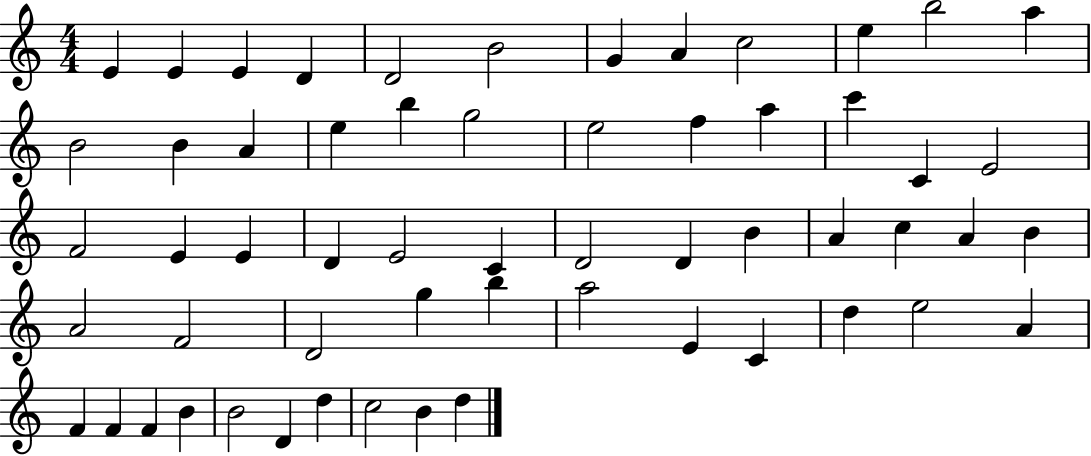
{
  \clef treble
  \numericTimeSignature
  \time 4/4
  \key c \major
  e'4 e'4 e'4 d'4 | d'2 b'2 | g'4 a'4 c''2 | e''4 b''2 a''4 | \break b'2 b'4 a'4 | e''4 b''4 g''2 | e''2 f''4 a''4 | c'''4 c'4 e'2 | \break f'2 e'4 e'4 | d'4 e'2 c'4 | d'2 d'4 b'4 | a'4 c''4 a'4 b'4 | \break a'2 f'2 | d'2 g''4 b''4 | a''2 e'4 c'4 | d''4 e''2 a'4 | \break f'4 f'4 f'4 b'4 | b'2 d'4 d''4 | c''2 b'4 d''4 | \bar "|."
}